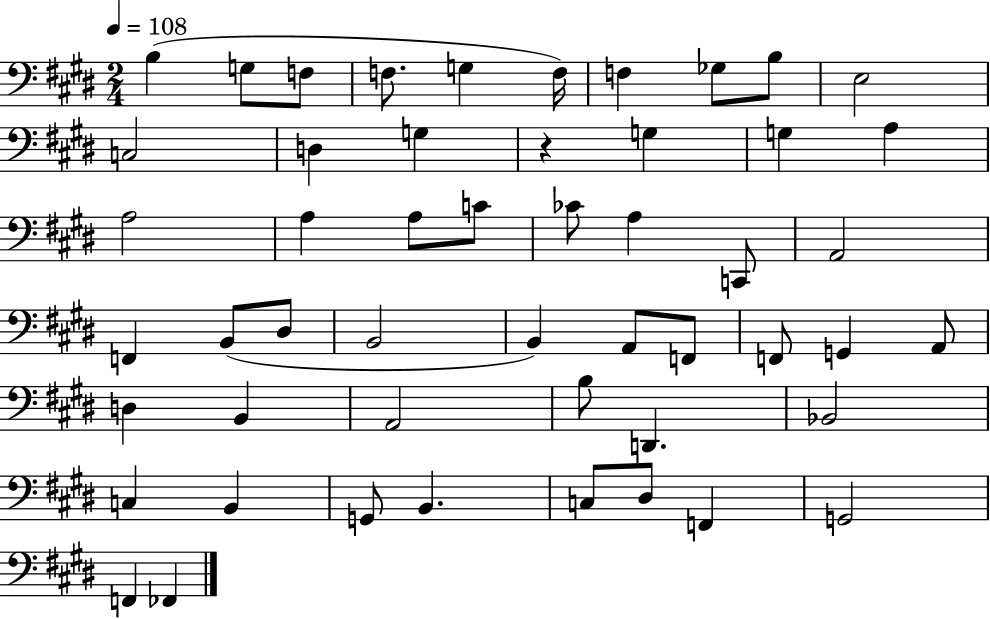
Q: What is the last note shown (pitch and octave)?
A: Fb2